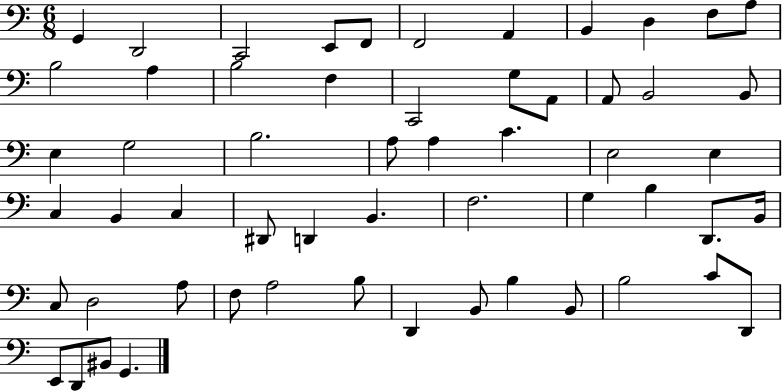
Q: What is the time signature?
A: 6/8